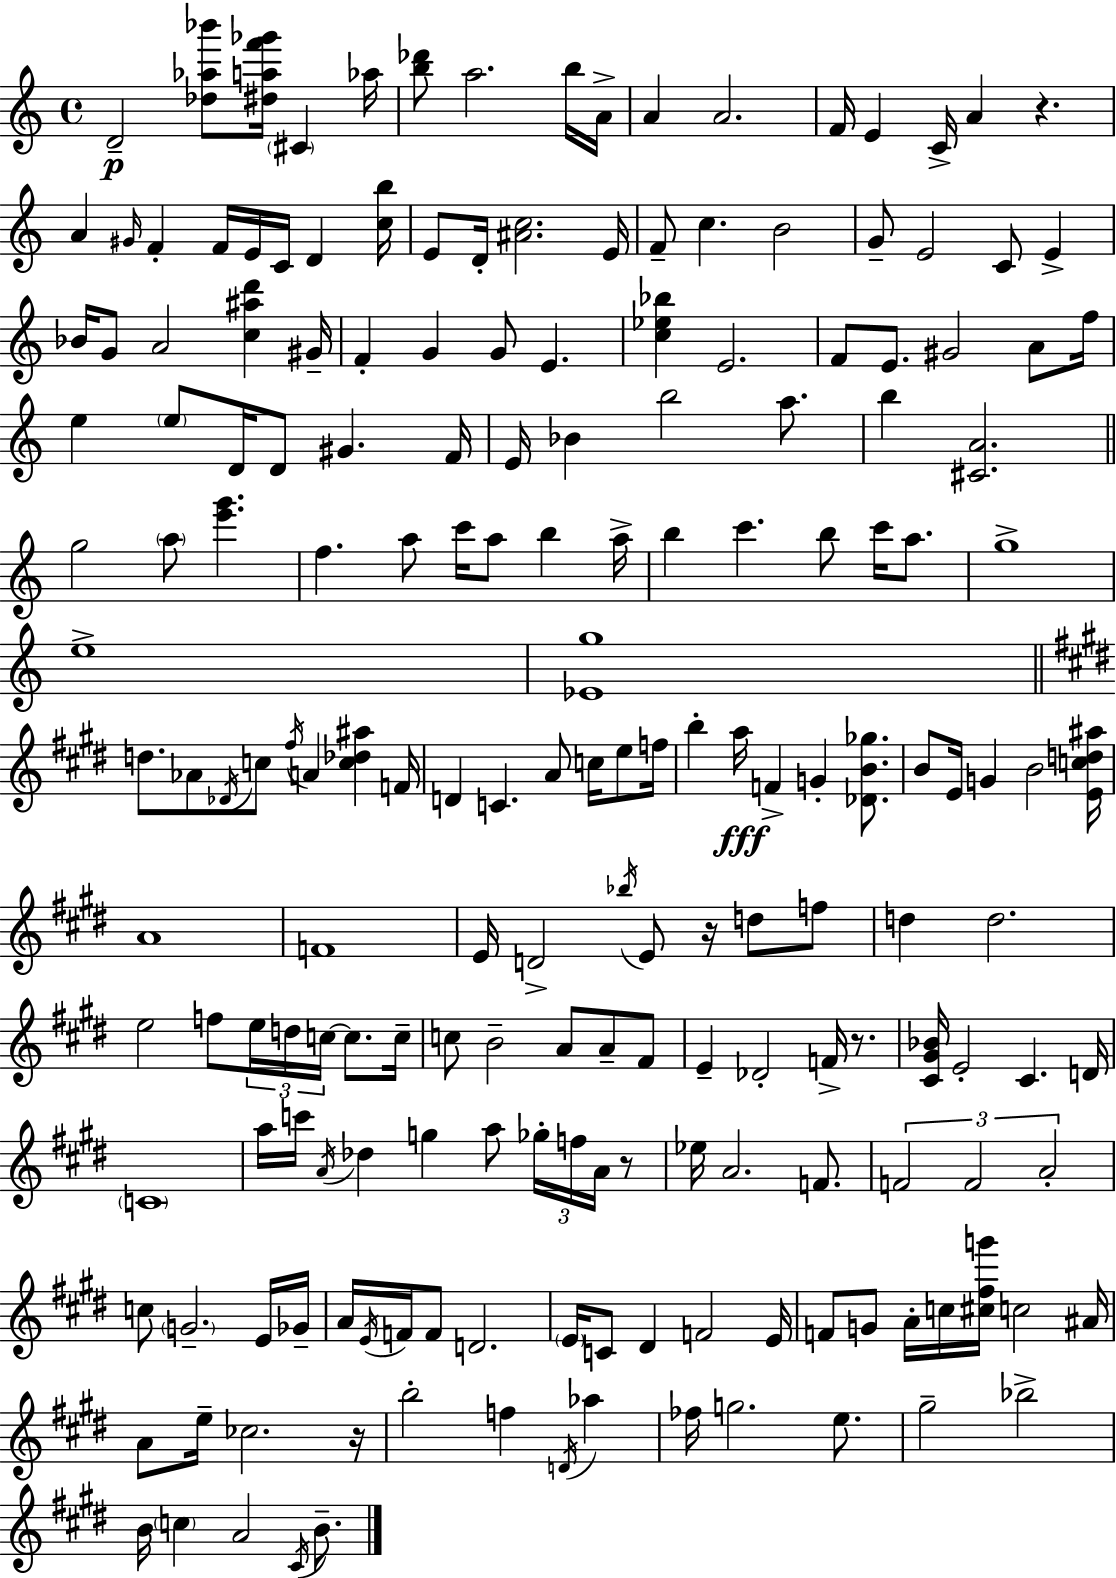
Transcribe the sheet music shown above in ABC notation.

X:1
T:
M:C
L:1/8
K:C
!p!!tenuto!D4 [_d_a_b'] [^d=af'_g']/2 ^C2 _a/2 | [b_d'] a6 b/2 !accent!A/2 | A2 A6 | F/2 E2 !accent!C/2 A2 z3 |
A2 {^G/2} .F2 F/2 E/2 C/2 D2 [cb]/2 | E .D/2 [^Ac]6 E/2 | !tenuto!F c3 B4 | !tenuto!G E4 C !accent!E2 |
_B/2 G A4 [c^ad']2 !tenuto!^G/2 | .F2 G2 G E3 | [c_e_b]2 =E6 | F E3/2 ^G4 A f/2 |
e2 e D/2 D ^G3 F/2 | E/2 _B2 =b4 a3/2 | b2 [^CA]6 ||
K:C
g4 a [e'g']3 | f3 a c'/2 a b2 !accent!a/2 | b2 c'3 b c'/2 a3/2 | !accent!g8 |
!accent!e8 | [_Eg]8 ||
K:E
=d3/2 _A {/_D/2} =c {/f/2} =A2 [=c_d^a]2 =F/2 | =D2 =C3 A =c/2 e =f/2 | .b2 !fff!a/2 !accent!=F2 .=G2 [_DB_g]3/2 | B E/2 =G2 B4 [E=c=d^a]/2 |
A8 | =F8 | E/2 !accent!=D4 {/_b/2} E z/2 =d =f | =d2 =d6 |
e4 =f (3e/2 =d/2 =c/2- =c3/2 !tenuto!=c/2 | =c !tenuto!B4 A !tenuto!A F | !tenuto!E2 ._D4 !accent!=F/2 z3/2 | [CG_B]/2 .E4 C3 =D/2 |
=C8 | a/2 =c'/2 {/A/2} _d2 =g2 a (3._g/2 =f/2 A/2 z | _e/2 A6 =F3/2 | (3=F4 =F4 .A4 |
=c !tenuto!=G6 E/2 !tenuto!_G/2 | A/2 {/E/2} =F/2 =F =D6 | E/2 =C D2 =F4 E/2 | =F =G .A/2 =c/2 [^c^f=g']/2 =c4 ^A/2 |
A !tenuto!e/2 _c6 z/2 | .b4 =f2 {/=D/2} _a2 | _f/2 =g6 e3/2 | !tenuto!g4 !accent!_b4 |
B/2 =c2 A4 {/^C/2} !tenuto!B3/2 |]